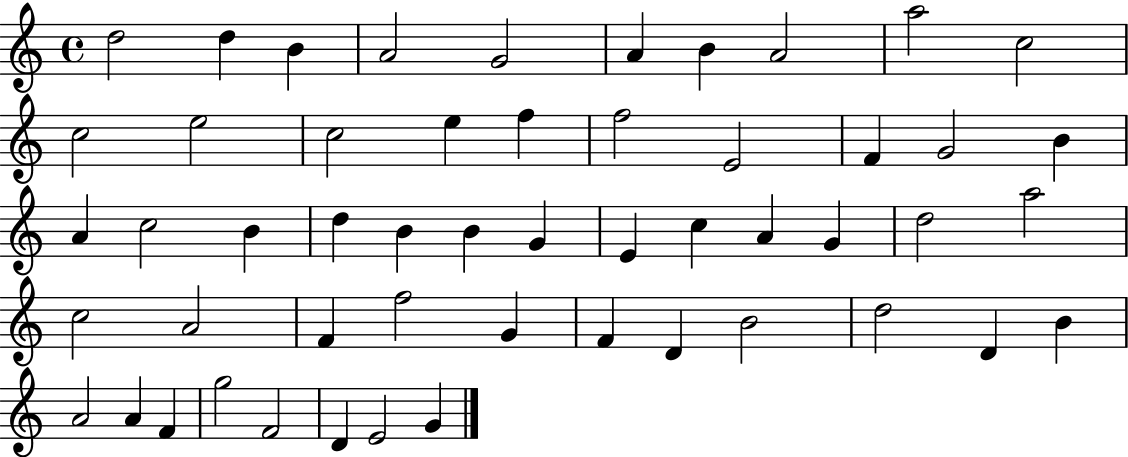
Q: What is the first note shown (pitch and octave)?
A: D5